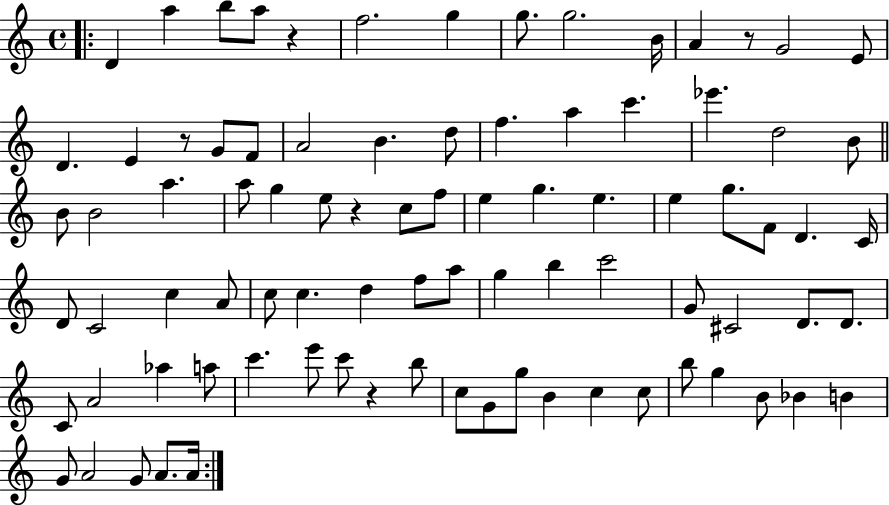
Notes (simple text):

D4/q A5/q B5/e A5/e R/q F5/h. G5/q G5/e. G5/h. B4/s A4/q R/e G4/h E4/e D4/q. E4/q R/e G4/e F4/e A4/h B4/q. D5/e F5/q. A5/q C6/q. Eb6/q. D5/h B4/e B4/e B4/h A5/q. A5/e G5/q E5/e R/q C5/e F5/e E5/q G5/q. E5/q. E5/q G5/e. F4/e D4/q. C4/s D4/e C4/h C5/q A4/e C5/e C5/q. D5/q F5/e A5/e G5/q B5/q C6/h G4/e C#4/h D4/e. D4/e. C4/e A4/h Ab5/q A5/e C6/q. E6/e C6/e R/q B5/e C5/e G4/e G5/e B4/q C5/q C5/e B5/e G5/q B4/e Bb4/q B4/q G4/e A4/h G4/e A4/e. A4/s